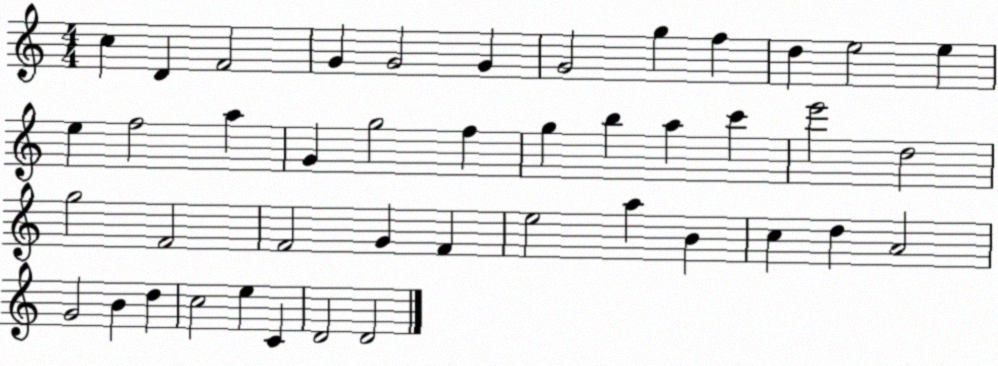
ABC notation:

X:1
T:
M:4/4
L:1/8
K:C
c2 D2 F4 | G2 G4 G2 | G4 g2 f2 | d2 e4 e2 |
e2 f4 a2 | G2 g4 f2 | g2 b2 a2 c'2 | e'4 d4 |
g4 F4 | F4 G2 F2 | e4 a2 B2 | c2 d2 A4 |
G4 B2 d2 | c4 e2 C2 | D4 D4 |]